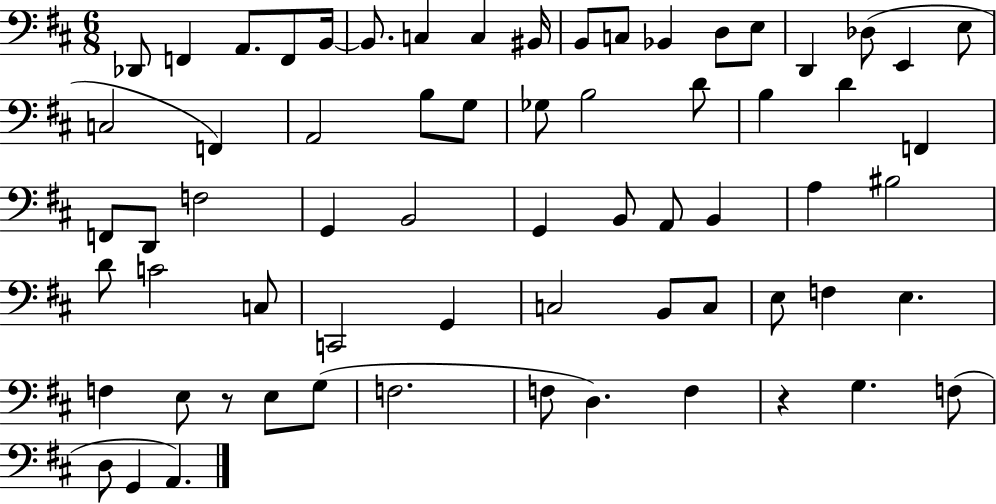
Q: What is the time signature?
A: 6/8